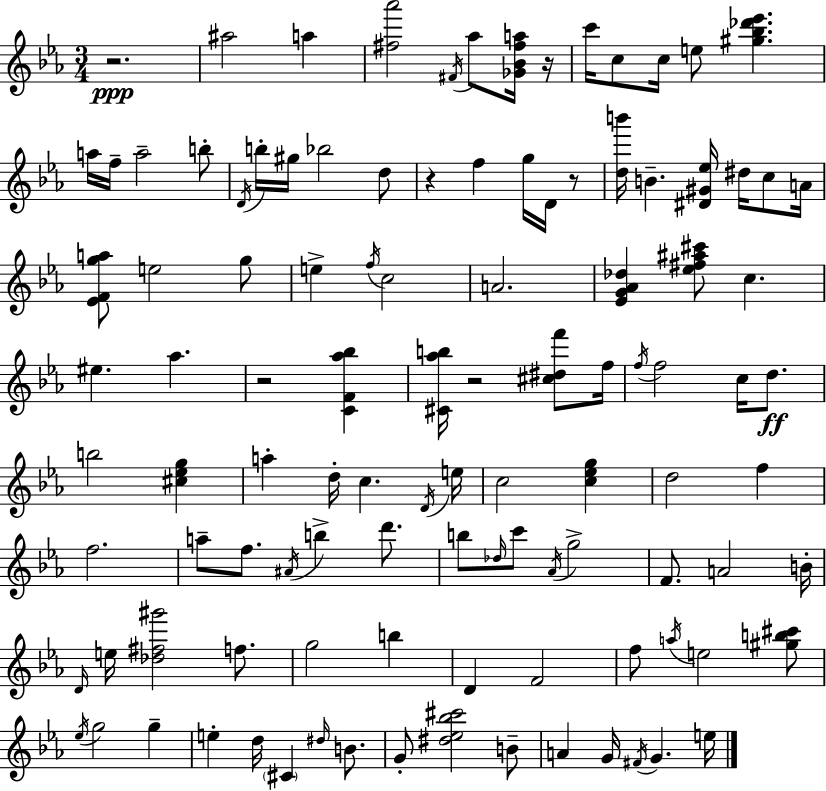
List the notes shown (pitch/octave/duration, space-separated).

R/h. A#5/h A5/q [F#5,Ab6]/h {F#4/s} Ab5/e [Gb4,Bb4,F#5,A5]/s R/s C6/s C5/e C5/s E5/e [G#5,Bb5,Db6,Eb6]/q. A5/s F5/s A5/h B5/e {D4/s} B5/s G#5/s Bb5/h D5/e R/q F5/q G5/s D4/s R/e [D5,B6]/s B4/q. [D#4,G#4,Eb5]/s D#5/s C5/e A4/s [Eb4,F4,G5,A5]/e E5/h G5/e E5/q {F5/s} C5/h A4/h. [Eb4,G4,Ab4,Db5]/q [Eb5,F#5,A#5,C#6]/e C5/q. E#5/q. Ab5/q. R/h [C4,F4,Ab5,Bb5]/q [C#4,Ab5,B5]/s R/h [C#5,D#5,F6]/e F5/s {F5/s} F5/h C5/s D5/e. B5/h [C#5,Eb5,G5]/q A5/q D5/s C5/q. {D4/s} E5/s C5/h [C5,Eb5,G5]/q D5/h F5/q F5/h. A5/e F5/e. {A#4/s} B5/q D6/e. B5/e {Db5/s} C6/e {Ab4/s} G5/h F4/e. A4/h B4/s {D4/s} E5/s [Db5,F#5,G#6]/h F5/e. G5/h B5/q D4/q F4/h F5/e {A5/s} E5/h [G#5,B5,C#6]/e {Eb5/s} G5/h G5/q E5/q D5/s C#4/q {D#5/s} B4/e. G4/e [D#5,Eb5,Bb5,C#6]/h B4/e A4/q G4/s {F#4/s} G4/q. E5/s